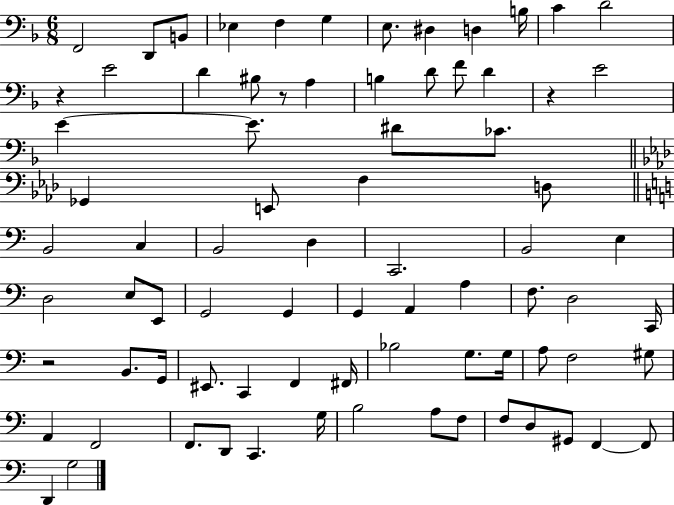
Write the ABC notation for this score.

X:1
T:
M:6/8
L:1/8
K:F clef=bass
F,,4 D,, =B,, | _E,2 F,2 G,2 | E,3/2 ^D,2 =D,2 =B,/2 | C2 D4 |
z2 E4 | D2 ^B, z A,2 | =B,2 D F D2 | z2 E4 |
E2- E3/2 ^D _C3/2 ||
K:Ab clef=bass
_G,,2 =E,, F,2 =D, ||
K:C clef=bass
B,,4 C,2 | B,,4 D,2 | C,,6 | B,,4 E,2 |
D,4 E, E,, | G,,4 G,,2 | G,,2 A,,2 A,2 | F,3/2 D,4 C,,/2 |
z4 B,,3/2 G,,/2 | ^E,,3/2 C,,2 F,,2 ^F,,/2 | _B,4 G,3/2 G,/2 | A, F,4 ^G, |
A,,2 F,,4 | F,,3/2 D,, C,,3 G,/2 | B,4 A, F, | F, D, ^G,, F,,2- F,, |
D,,2 G,4 |]